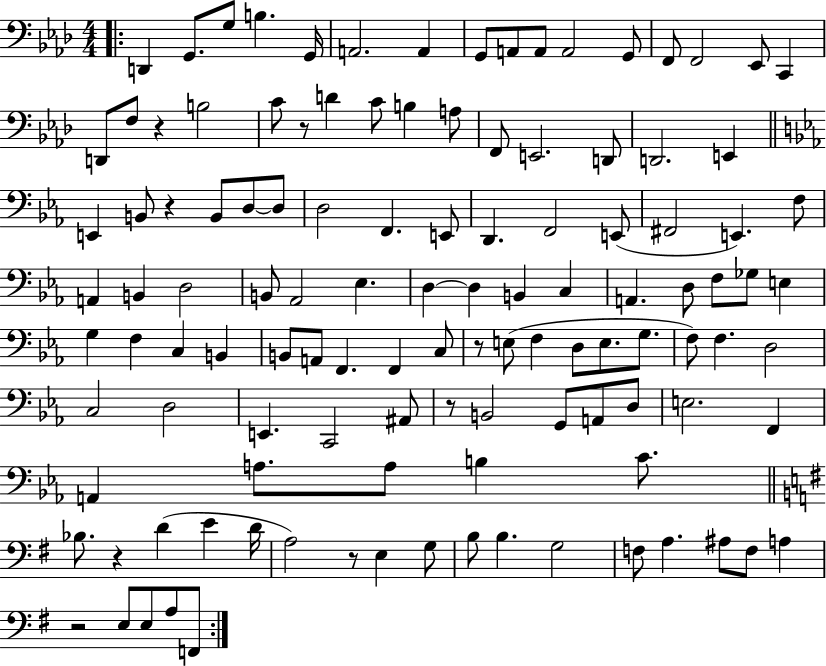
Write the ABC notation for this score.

X:1
T:
M:4/4
L:1/8
K:Ab clef=bass
|: =D,,2 G,,3/2 G, =B,3 G,,/2 | =A,,6 =A,,2 | G,, =A,, =A,, =A,,4 G,, | F,, F,,4 E,, C,,2 |
=D,, F, z2 =B,4 | C z =D2 C =B,2 =A, | F,, =E,,6 =D,, | =D,,6 =E,,2 ||
K:Cm clef=bass
=E,,2 =B,, z2 =B,, D,- D, | D,4 F,,3 =E,, | D,,3 F,,4 (=E,, | ^F,,4 =E,,3) =F, |
=A,,2 =B,,2 D,4 | =B,, A,,4 E,3 | D,2- D,2 =B,,2 C,2 | =A,,3 D, F, _G, =E,2 |
G,2 F,2 C,2 =B,,2 | =B,, =A,, F,,3 F,,2 C, | z (=E, F,2 D, =E,3/2 G,3/2 | F,) F,3 D,4 |
C,4 D,4 | =E,,3 C,,4 ^A,, | z =B,,4 G,, =A,, D, | =E,6 F,,2 |
=A,,2 =A,3/2 =A, =B,2 C3/2 ||
K:Em clef=bass
_B,3/2 z2 (D2 E2 D/2 | A,4) z E,2 G, | B, B,3 G,4 | =F, A,3 ^A, =F, =A,2 |
z4 E, E, A, =F,, :|